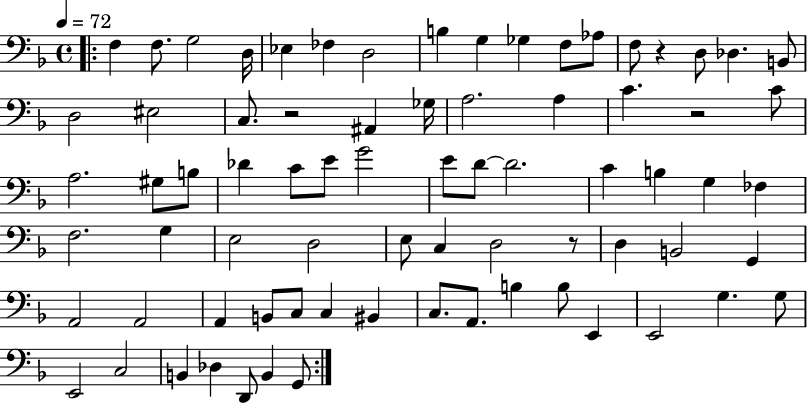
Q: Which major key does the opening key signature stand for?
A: F major